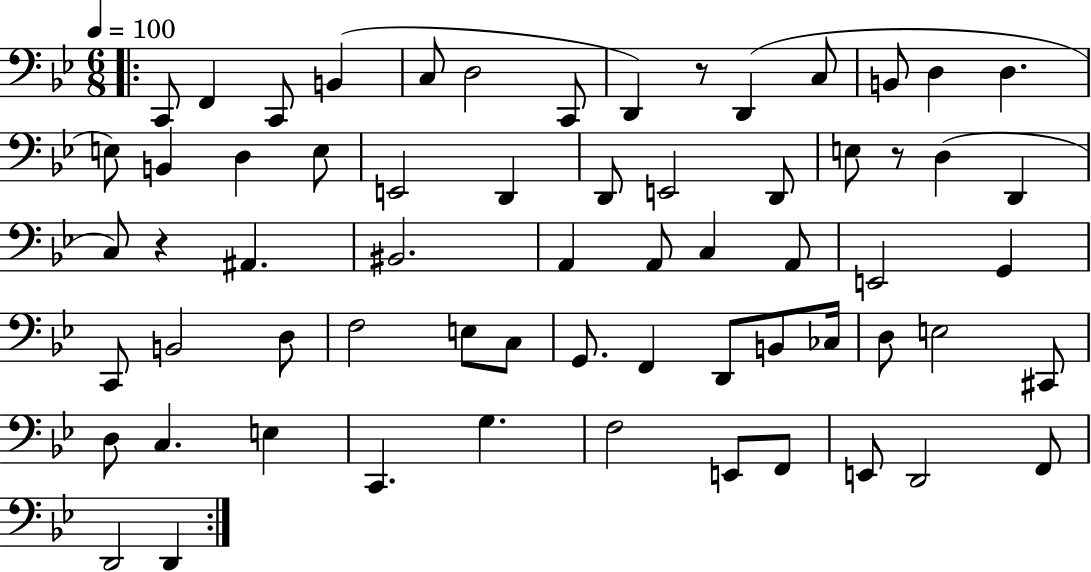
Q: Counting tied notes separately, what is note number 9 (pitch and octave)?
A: D2